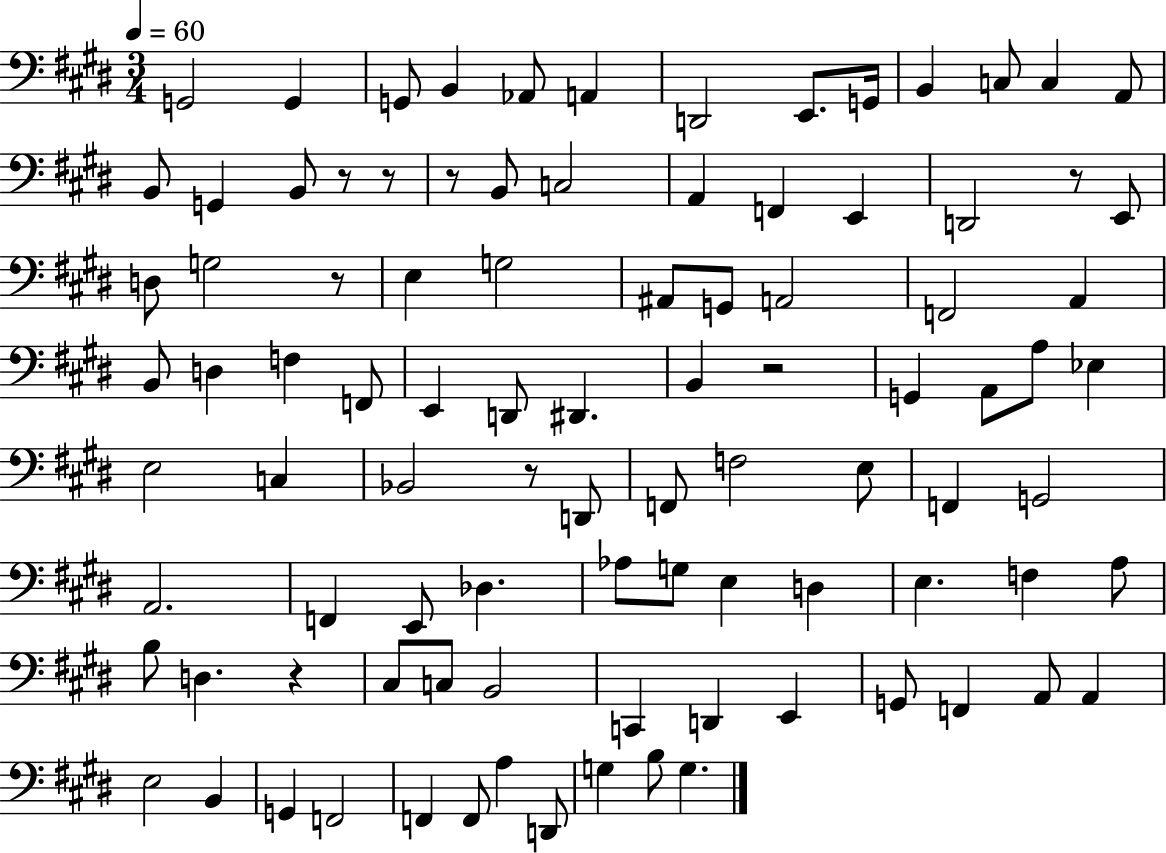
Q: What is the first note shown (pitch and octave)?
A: G2